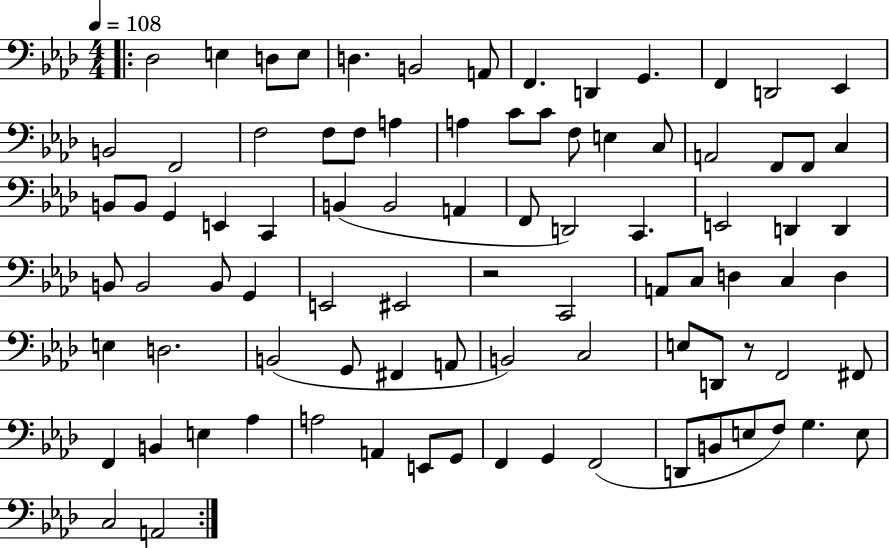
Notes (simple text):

Db3/h E3/q D3/e E3/e D3/q. B2/h A2/e F2/q. D2/q G2/q. F2/q D2/h Eb2/q B2/h F2/h F3/h F3/e F3/e A3/q A3/q C4/e C4/e F3/e E3/q C3/e A2/h F2/e F2/e C3/q B2/e B2/e G2/q E2/q C2/q B2/q B2/h A2/q F2/e D2/h C2/q. E2/h D2/q D2/q B2/e B2/h B2/e G2/q E2/h E#2/h R/h C2/h A2/e C3/e D3/q C3/q D3/q E3/q D3/h. B2/h G2/e F#2/q A2/e B2/h C3/h E3/e D2/e R/e F2/h F#2/e F2/q B2/q E3/q Ab3/q A3/h A2/q E2/e G2/e F2/q G2/q F2/h D2/e B2/e E3/e F3/e G3/q. E3/e C3/h A2/h